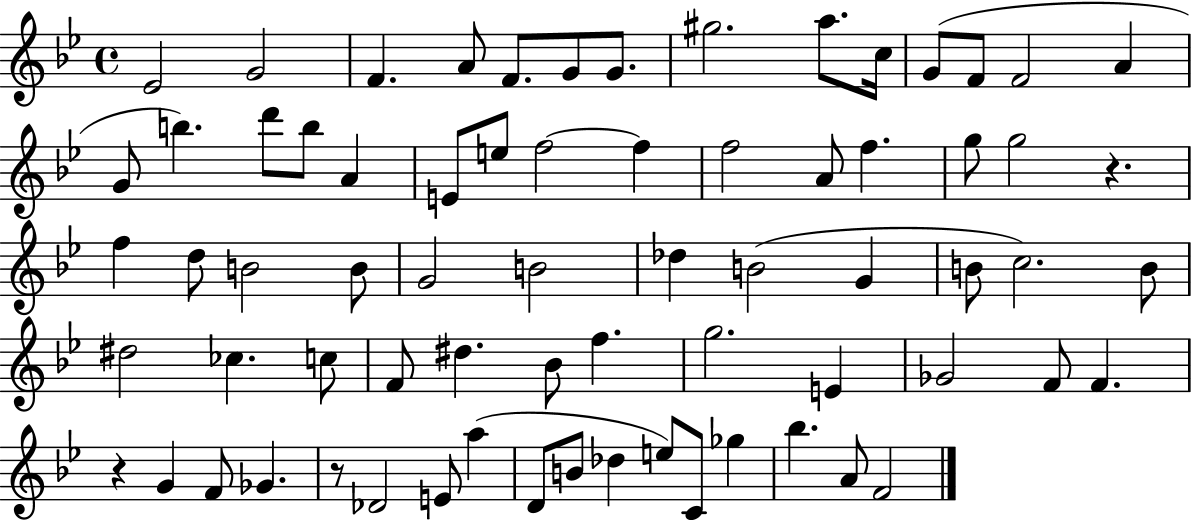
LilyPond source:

{
  \clef treble
  \time 4/4
  \defaultTimeSignature
  \key bes \major
  ees'2 g'2 | f'4. a'8 f'8. g'8 g'8. | gis''2. a''8. c''16 | g'8( f'8 f'2 a'4 | \break g'8 b''4.) d'''8 b''8 a'4 | e'8 e''8 f''2~ f''4 | f''2 a'8 f''4. | g''8 g''2 r4. | \break f''4 d''8 b'2 b'8 | g'2 b'2 | des''4 b'2( g'4 | b'8 c''2.) b'8 | \break dis''2 ces''4. c''8 | f'8 dis''4. bes'8 f''4. | g''2. e'4 | ges'2 f'8 f'4. | \break r4 g'4 f'8 ges'4. | r8 des'2 e'8 a''4( | d'8 b'8 des''4 e''8) c'8 ges''4 | bes''4. a'8 f'2 | \break \bar "|."
}